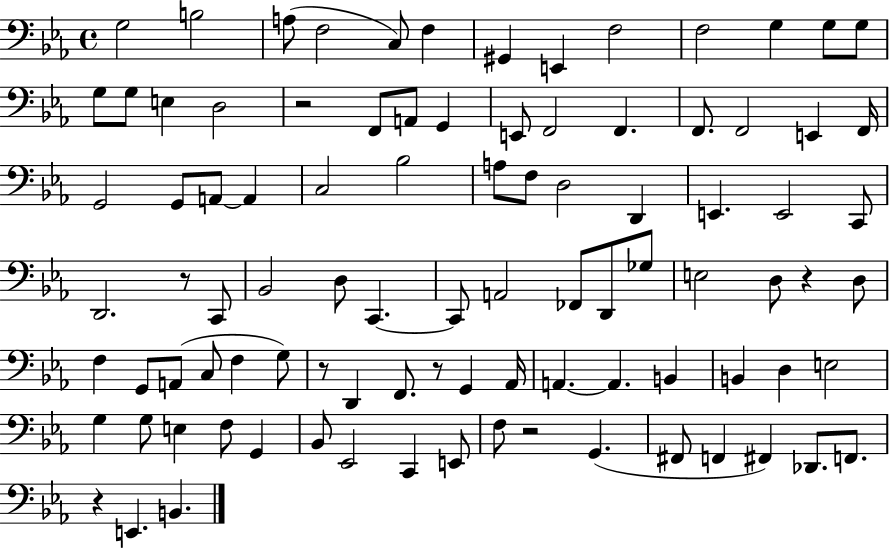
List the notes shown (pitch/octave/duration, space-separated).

G3/h B3/h A3/e F3/h C3/e F3/q G#2/q E2/q F3/h F3/h G3/q G3/e G3/e G3/e G3/e E3/q D3/h R/h F2/e A2/e G2/q E2/e F2/h F2/q. F2/e. F2/h E2/q F2/s G2/h G2/e A2/e A2/q C3/h Bb3/h A3/e F3/e D3/h D2/q E2/q. E2/h C2/e D2/h. R/e C2/e Bb2/h D3/e C2/q. C2/e A2/h Fb2/e D2/e Gb3/e E3/h D3/e R/q D3/e F3/q G2/e A2/e C3/e F3/q G3/e R/e D2/q F2/e. R/e G2/q Ab2/s A2/q. A2/q. B2/q B2/q D3/q E3/h G3/q G3/e E3/q F3/e G2/q Bb2/e Eb2/h C2/q E2/e F3/e R/h G2/q. F#2/e F2/q F#2/q Db2/e. F2/e. R/q E2/q. B2/q.